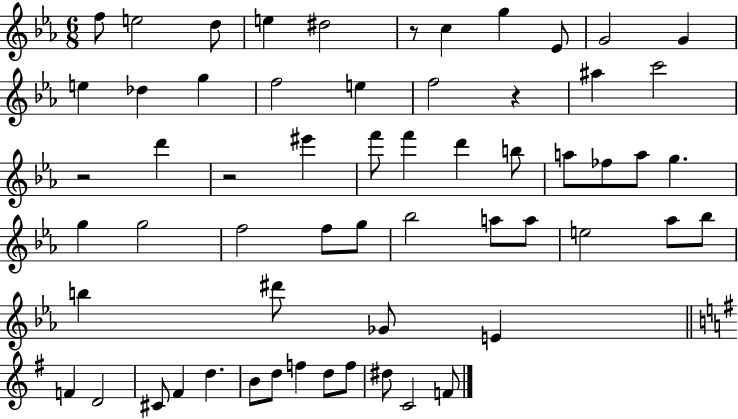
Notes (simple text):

F5/e E5/h D5/e E5/q D#5/h R/e C5/q G5/q Eb4/e G4/h G4/q E5/q Db5/q G5/q F5/h E5/q F5/h R/q A#5/q C6/h R/h D6/q R/h E#6/q F6/e F6/q D6/q B5/e A5/e Fb5/e A5/e G5/q. G5/q G5/h F5/h F5/e G5/e Bb5/h A5/e A5/e E5/h Ab5/e Bb5/e B5/q D#6/e Gb4/e E4/q F4/q D4/h C#4/e F#4/q D5/q. B4/e D5/e F5/q D5/e F5/e D#5/e C4/h F4/e